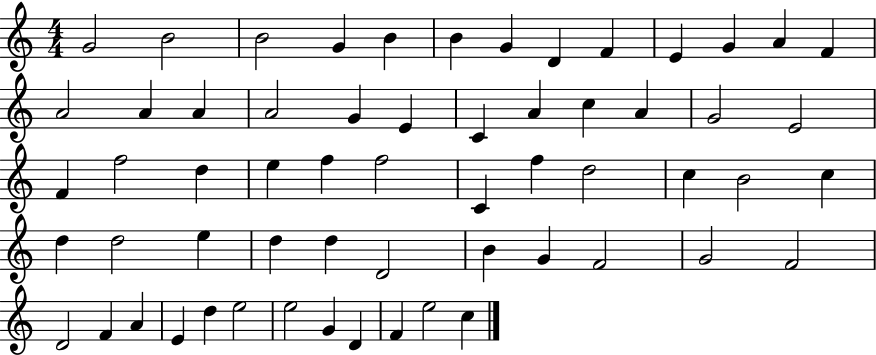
{
  \clef treble
  \numericTimeSignature
  \time 4/4
  \key c \major
  g'2 b'2 | b'2 g'4 b'4 | b'4 g'4 d'4 f'4 | e'4 g'4 a'4 f'4 | \break a'2 a'4 a'4 | a'2 g'4 e'4 | c'4 a'4 c''4 a'4 | g'2 e'2 | \break f'4 f''2 d''4 | e''4 f''4 f''2 | c'4 f''4 d''2 | c''4 b'2 c''4 | \break d''4 d''2 e''4 | d''4 d''4 d'2 | b'4 g'4 f'2 | g'2 f'2 | \break d'2 f'4 a'4 | e'4 d''4 e''2 | e''2 g'4 d'4 | f'4 e''2 c''4 | \break \bar "|."
}